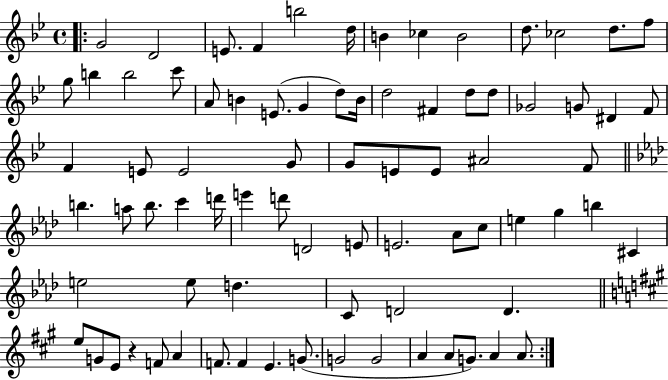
X:1
T:
M:C
L:1/8
K:Bb
|: G4 D4 | =E3/2 F2 =b4 d/2 | =B2 _c2 =B4 | d3/2 _c4 d3/2 f |
g =b2 =b4 c' | A =B2 (=E3/2 G2 d) =B/2 | d4 ^F2 d d | _G4 =G ^D2 F |
F2 =E =E4 G | G =E =E ^A4 F ||
K:Ab
=b3 =a =b3/2 c'2 =d'/2 | =e'2 =d' =D4 =E | =E6 A c | =e2 g2 =b2 ^C2 |
=e4 =e =d3 | C =D4 =D3 ||
K:A
e =G E z2 =F A2 | =F3/2 =F2 E3 (=G3/2 | =G4 =G4 | A2 A =G3/2) A2 A3/2 :|